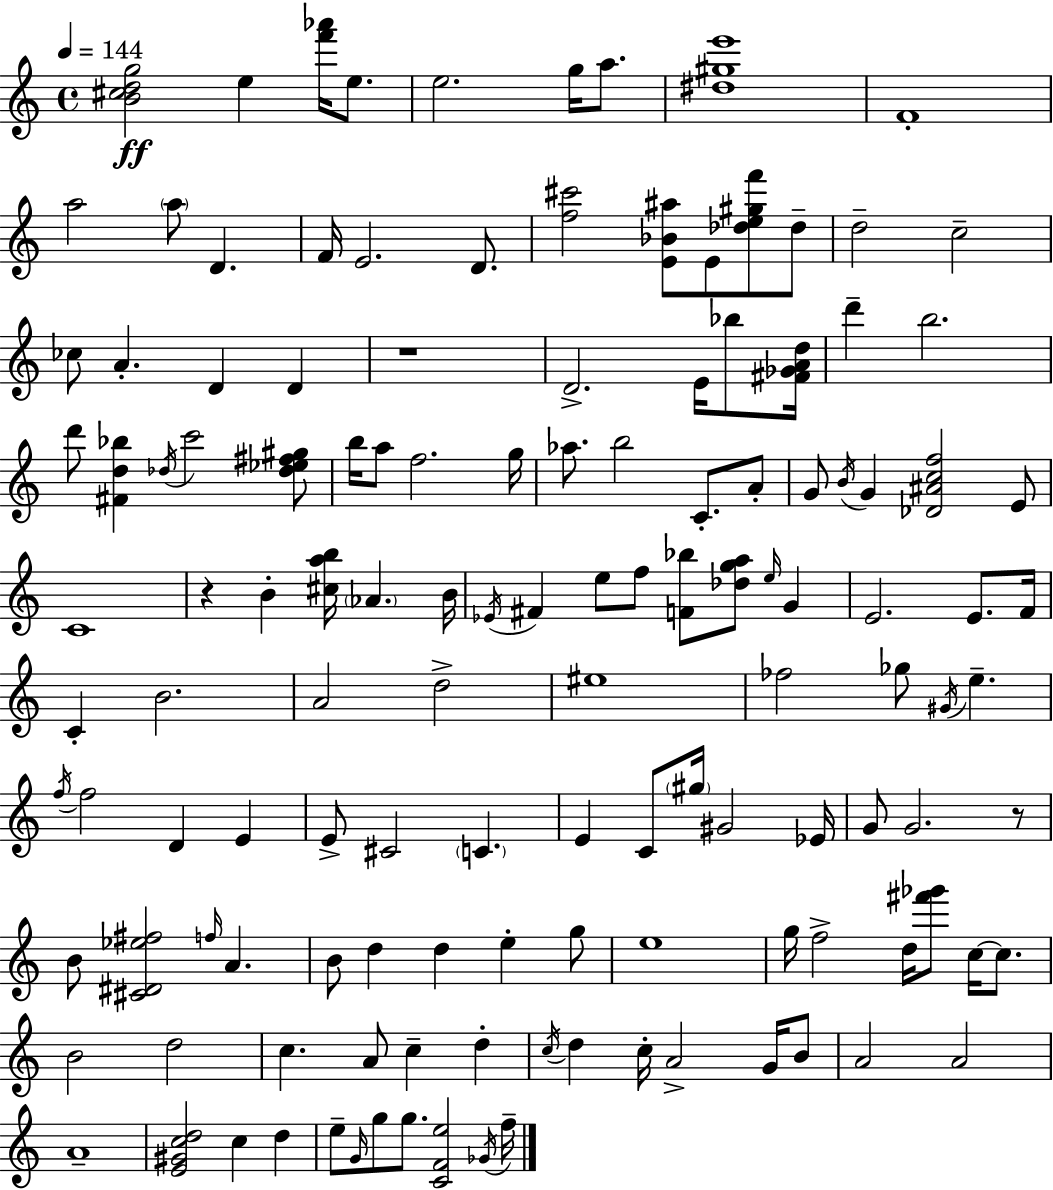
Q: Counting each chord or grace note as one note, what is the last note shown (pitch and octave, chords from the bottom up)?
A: F5